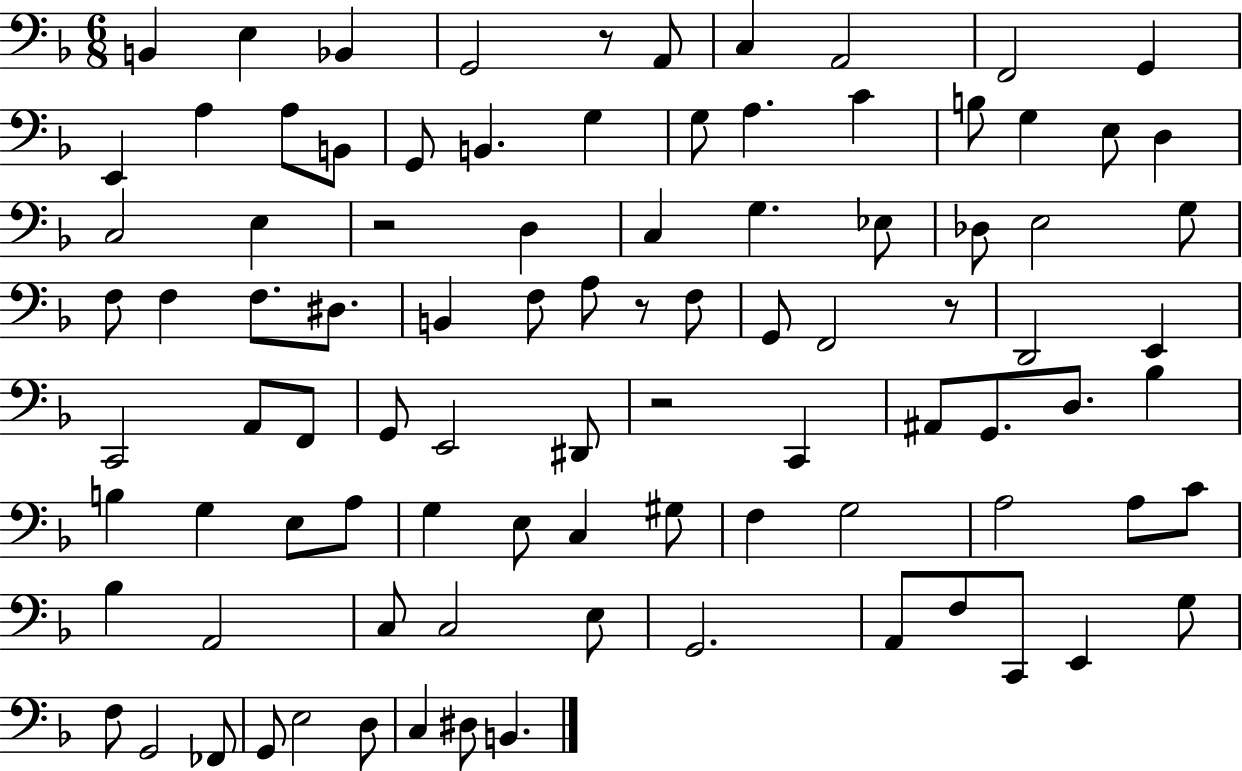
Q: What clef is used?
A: bass